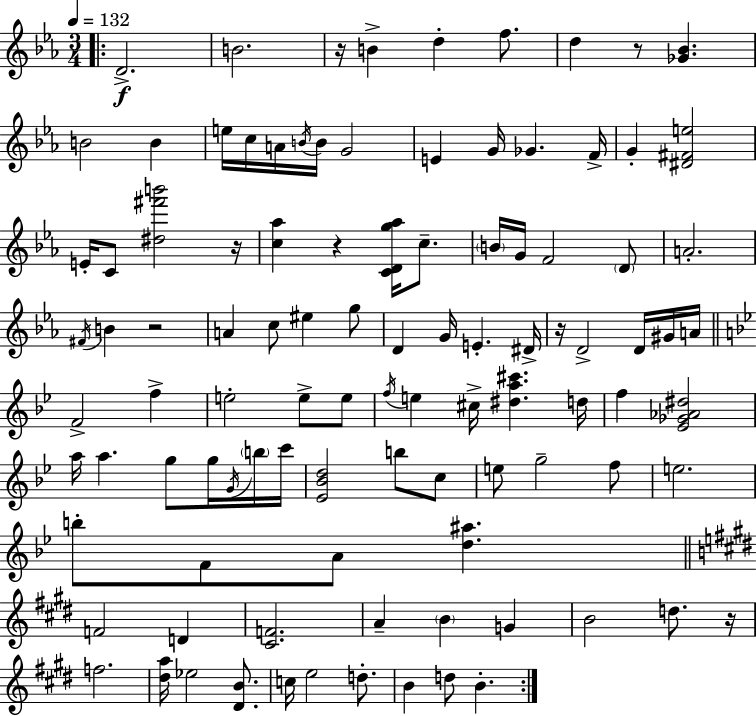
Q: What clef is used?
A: treble